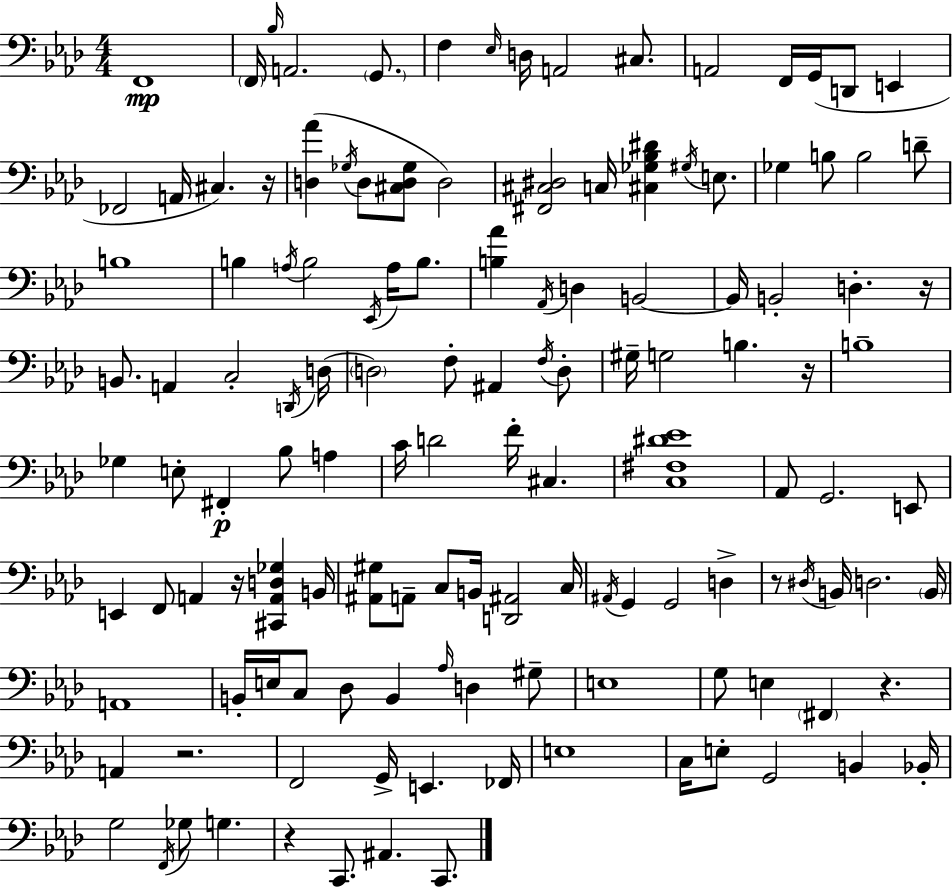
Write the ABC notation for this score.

X:1
T:
M:4/4
L:1/8
K:Ab clef=bass
!mp!F,,8 | F,,/2 {B,/2} =A,,6 G,,3/2 | F,2 {E,/2} =D,/2 =A,,4 ^C,3/2 | =A,,4 F,,/2 (G,,/2 =D,, =E,,2 |
_F,,4 =A,,/2 ^C,3) z/2 | ([=D,A]2 {/_G,/2} =D, [^C,=D,_G,] =D,4) | [^F,,^C,^D,]4 =C,/2 [^C,_G,B,^D]2 {/^G,/2} =E,3/2 | _G,2 =B, =B,4 !tenuto!=D |
=B,8 | =B,2 {/=A,/2} =B,4 {/E,,/2} =A,/2 =B,3/2 | [=B,A]2 {/A,,/2} =D,2 =B,,4- | =B,,/2 .=B,,4 .=D,3 z/2 |
=B,,3/2 =A,,2 .C,4 {/=D,,/2} (=D,/2 | =D,4) .F, ^A,,2 {/F,/2} .=D, | !tenuto!^G,/2 =G,4 =B,3 z/2 | !tenuto!=B,8 |
_G,2 .=E, !p!.^F,,2 B, =A,2 | C/2 =D4 .F/2 ^C,3 | [C,^F,^DE]8 | A,, G,,6 =E,, |
=E,,2 F,, =A,,2 z/2 [^C,,=A,,=D,_G,]2 =B,,/2 | [^A,,^G,] !tenuto!=A,, C, =B,,/2 [=D,,^A,,]4 C,/2 | {/^A,,/2} G,,2 G,,4 !accent!=D,2 | z {/^D,/2} =B,,/2 =D,6 =B,,/2 |
=A,,8 | .=B,,/2 =E,/2 C, D, =B,,2 {A,/2} =D,2 !tenuto!^G, | =E,8 | G, =E,2 ^F,,2 z3 |
=A,,2 z6 | F,,4 !accent!G,,/2 =E,,3 _F,,/2 | =E,8 | C,/2 .=E, G,,4 =B,,2 ._B,,/2 |
G,4 {/F,,/2} _G, =G,3 | z2 C,,3/2 ^A,,3 C,,3/2 |]